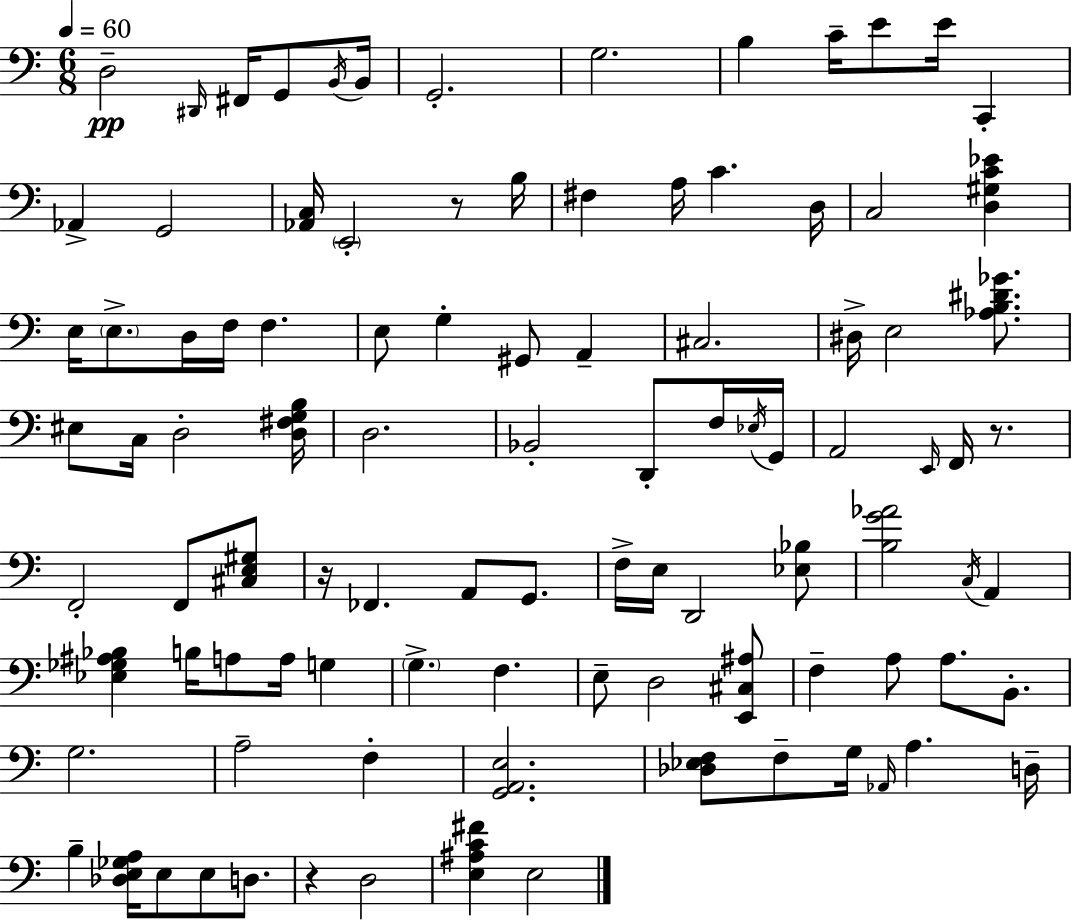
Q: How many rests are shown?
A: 4